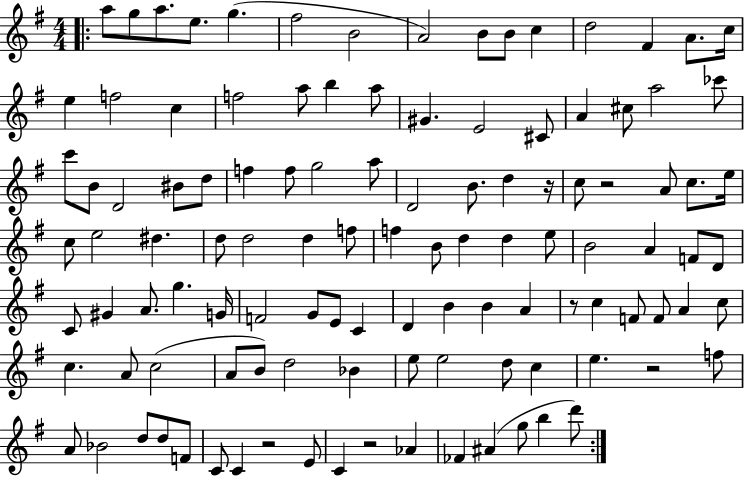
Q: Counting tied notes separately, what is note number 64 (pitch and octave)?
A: A4